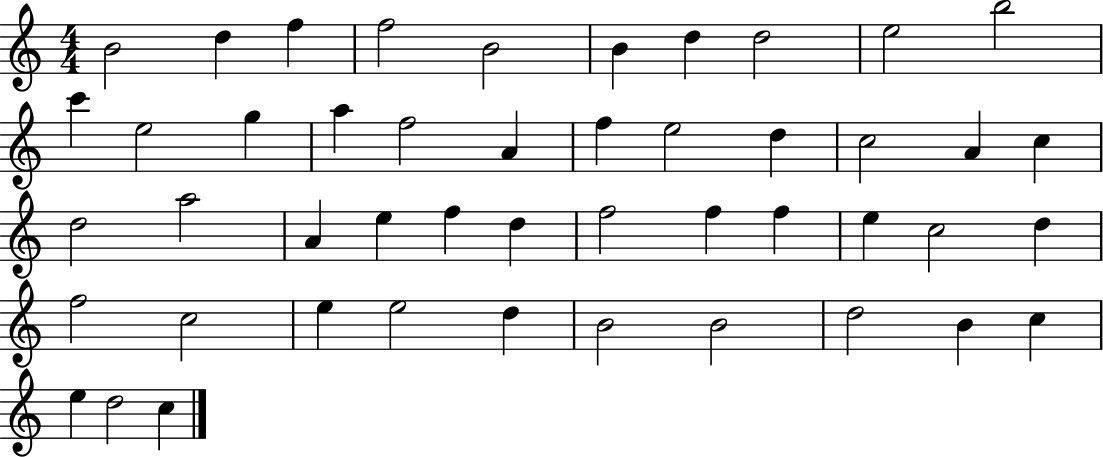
X:1
T:
M:4/4
L:1/8
K:C
B4 d2 f2 | f4 B4 | B2 d2 d4 | e4 b4 |
c'2 e4 g2 | a2 f4 A2 | f2 e4 d2 | c4 A2 c2 |
d4 a4 | A2 e2 f2 d2 | f4 f2 f2 | e2 c4 d2 |
f4 c4 | e2 e4 d2 | B4 B4 | d4 B2 c2 |
e2 d4 c2 |]